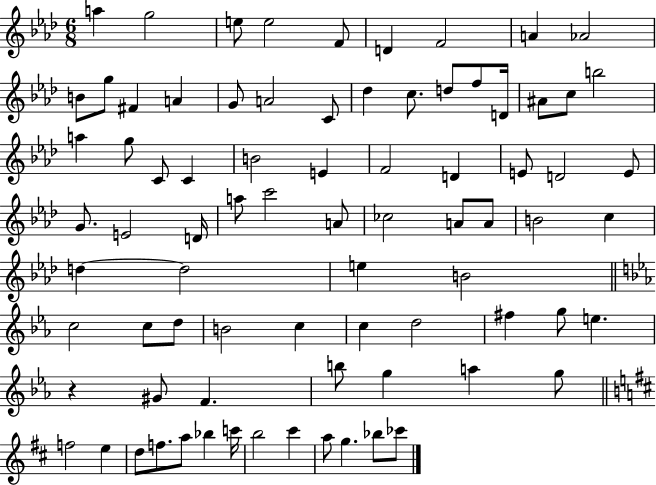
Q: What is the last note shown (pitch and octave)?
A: Cb6